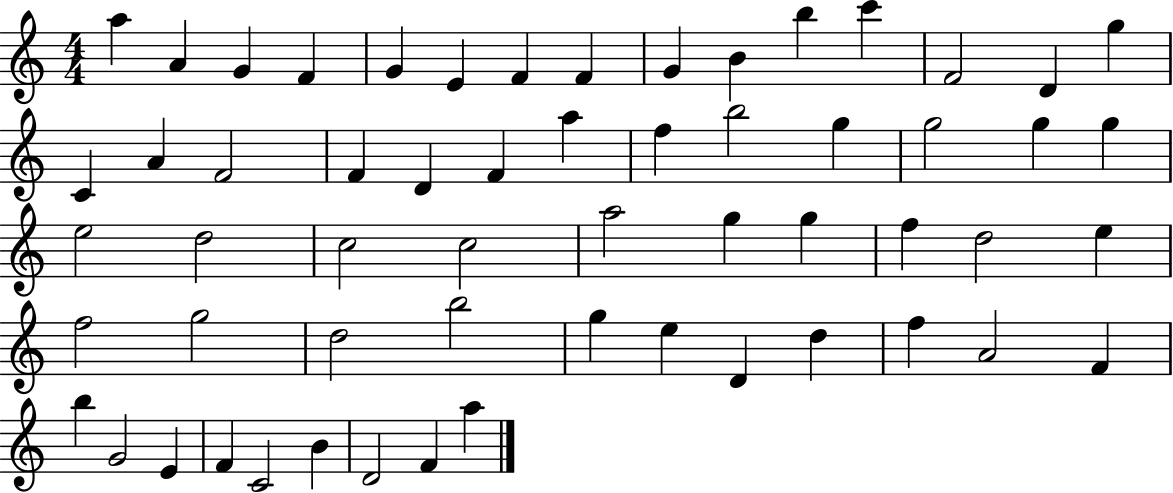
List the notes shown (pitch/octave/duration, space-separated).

A5/q A4/q G4/q F4/q G4/q E4/q F4/q F4/q G4/q B4/q B5/q C6/q F4/h D4/q G5/q C4/q A4/q F4/h F4/q D4/q F4/q A5/q F5/q B5/h G5/q G5/h G5/q G5/q E5/h D5/h C5/h C5/h A5/h G5/q G5/q F5/q D5/h E5/q F5/h G5/h D5/h B5/h G5/q E5/q D4/q D5/q F5/q A4/h F4/q B5/q G4/h E4/q F4/q C4/h B4/q D4/h F4/q A5/q